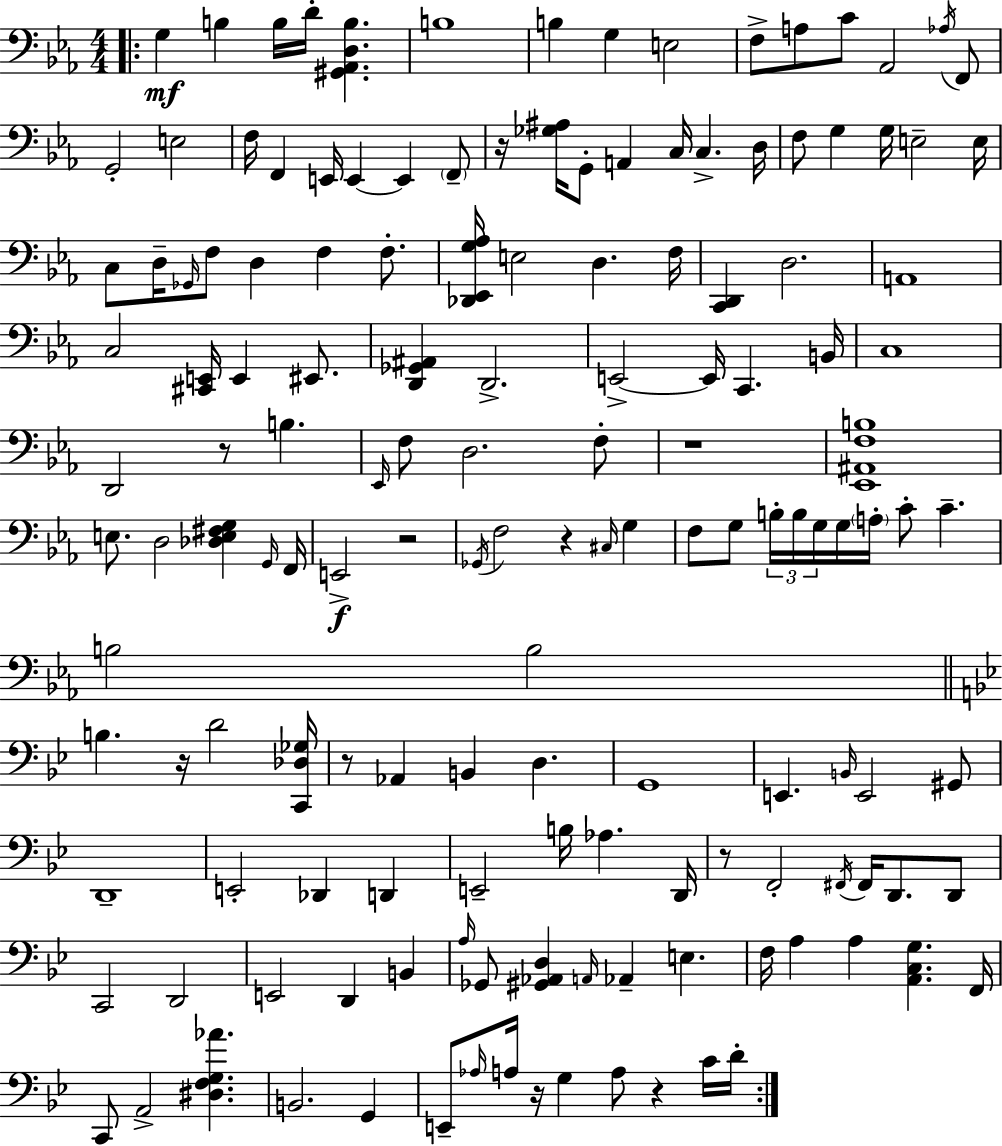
G3/q B3/q B3/s D4/s [G#2,Ab2,D3,B3]/q. B3/w B3/q G3/q E3/h F3/e A3/e C4/e Ab2/h {Ab3/s} F2/e G2/h E3/h F3/s F2/q E2/s E2/q E2/q F2/e R/s [Gb3,A#3]/s G2/e A2/q C3/s C3/q. D3/s F3/e G3/q G3/s E3/h E3/s C3/e D3/s {Gb2/s} F3/e D3/q F3/q F3/e. [Db2,Eb2,G3,Ab3]/s E3/h D3/q. F3/s [C2,D2]/q D3/h. A2/w C3/h [C#2,E2]/s E2/q E#2/e. [D2,Gb2,A#2]/q D2/h. E2/h E2/s C2/q. B2/s C3/w D2/h R/e B3/q. {Eb2/s} F3/e D3/h. F3/e R/w [Eb2,A#2,F3,B3]/w E3/e. D3/h [Db3,E3,F#3,G3]/q {G2/s} F2/s E2/h R/h {Gb2/s} F3/h R/q {C#3/s} G3/q F3/e G3/e 3(B3/s B3/s G3/s) G3/s A3/s C4/e C4/q. B3/h B3/h B3/q. R/s D4/h [C2,Db3,Gb3]/s R/e Ab2/q B2/q D3/q. G2/w E2/q. {B2/s} E2/h G#2/e D2/w E2/h Db2/q D2/q E2/h B3/s Ab3/q. D2/s R/e F2/h {F#2/s} F#2/s D2/e. D2/e C2/h D2/h E2/h D2/q B2/q {A3/s} Gb2/e [G#2,Ab2,D3]/q {A2/s} Ab2/q E3/q. F3/s A3/q A3/q [A2,C3,G3]/q. F2/s C2/e A2/h [D#3,F3,G3,Ab4]/q. B2/h. G2/q E2/e {Ab3/s} A3/s R/s G3/q A3/e R/q C4/s D4/s